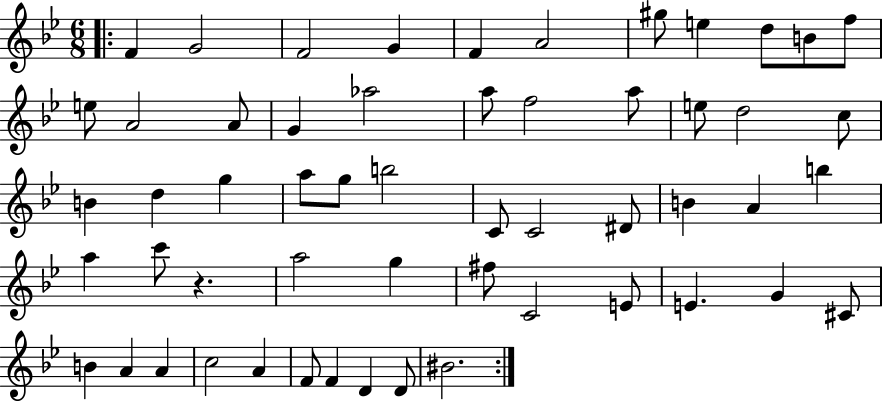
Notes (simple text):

F4/q G4/h F4/h G4/q F4/q A4/h G#5/e E5/q D5/e B4/e F5/e E5/e A4/h A4/e G4/q Ab5/h A5/e F5/h A5/e E5/e D5/h C5/e B4/q D5/q G5/q A5/e G5/e B5/h C4/e C4/h D#4/e B4/q A4/q B5/q A5/q C6/e R/q. A5/h G5/q F#5/e C4/h E4/e E4/q. G4/q C#4/e B4/q A4/q A4/q C5/h A4/q F4/e F4/q D4/q D4/e B#4/h.